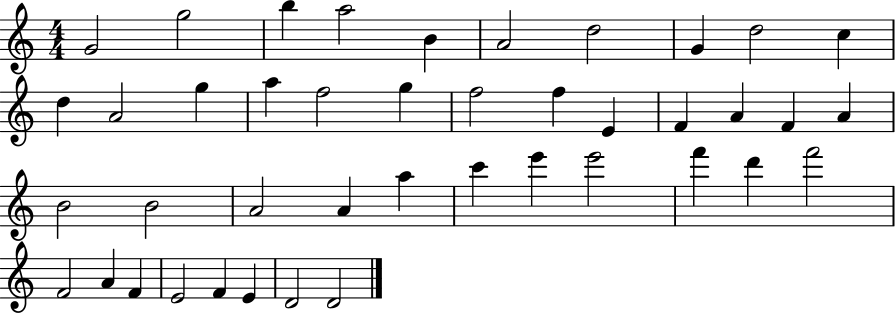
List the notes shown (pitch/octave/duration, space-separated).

G4/h G5/h B5/q A5/h B4/q A4/h D5/h G4/q D5/h C5/q D5/q A4/h G5/q A5/q F5/h G5/q F5/h F5/q E4/q F4/q A4/q F4/q A4/q B4/h B4/h A4/h A4/q A5/q C6/q E6/q E6/h F6/q D6/q F6/h F4/h A4/q F4/q E4/h F4/q E4/q D4/h D4/h